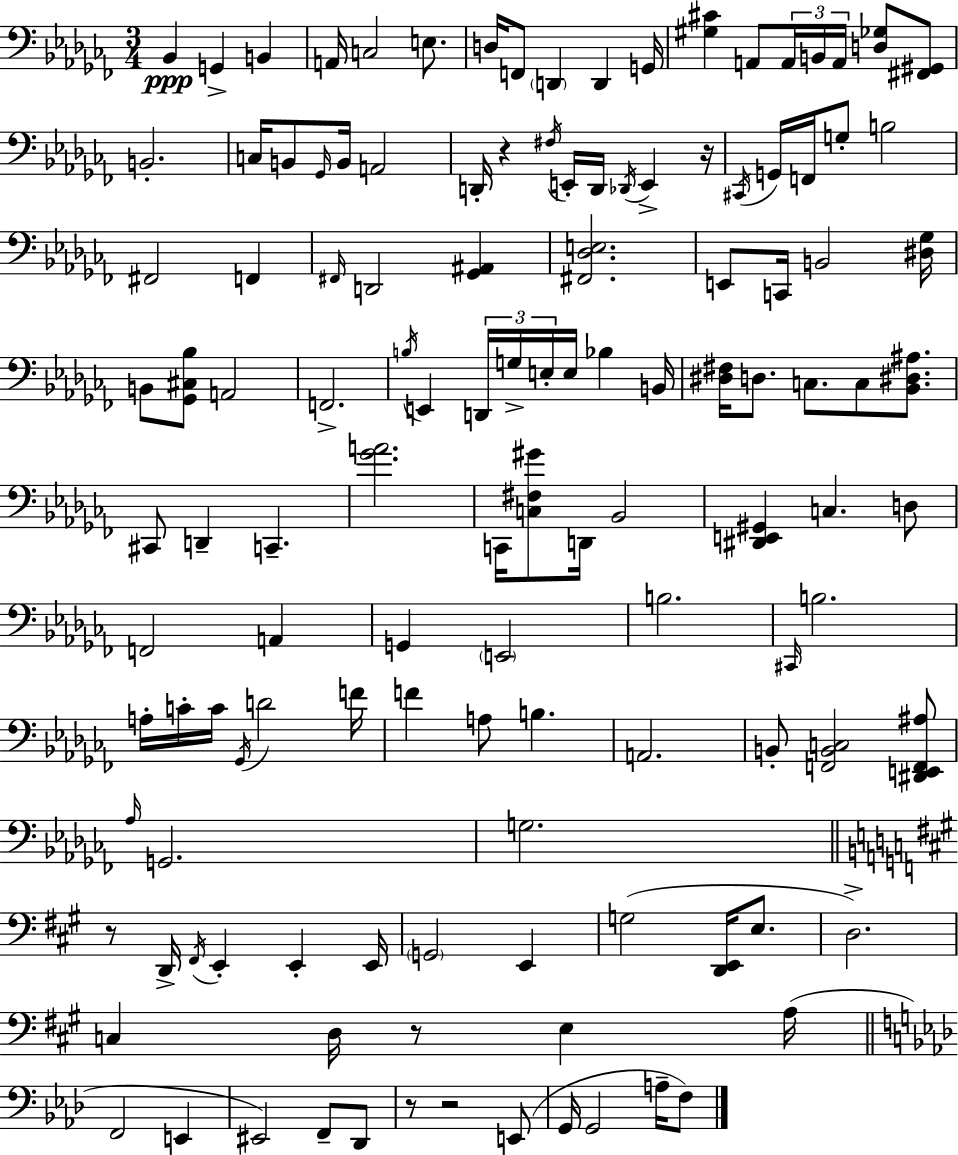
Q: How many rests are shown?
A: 6